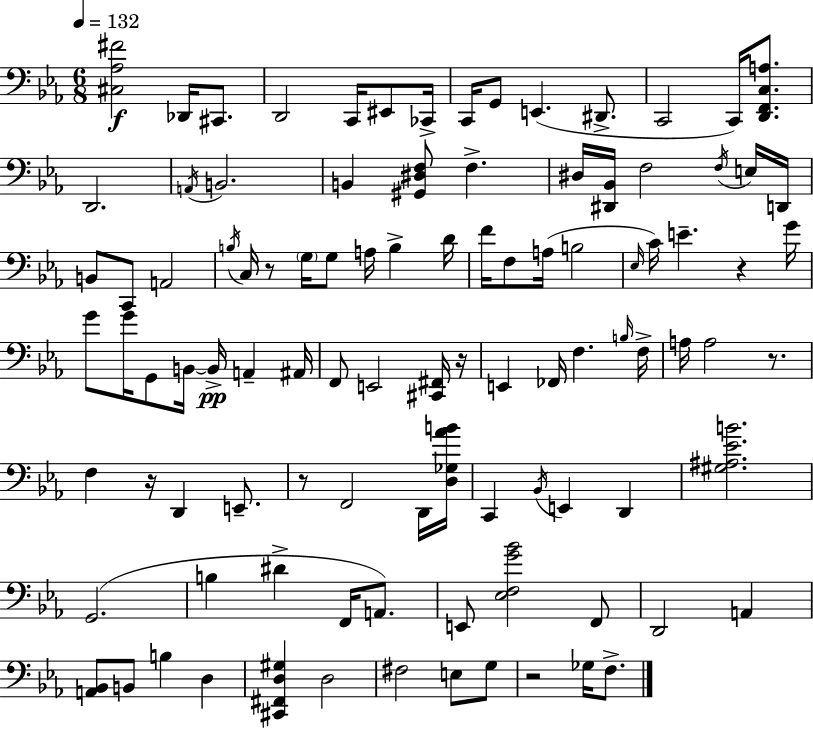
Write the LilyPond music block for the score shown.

{
  \clef bass
  \numericTimeSignature
  \time 6/8
  \key ees \major
  \tempo 4 = 132
  <cis aes fis'>2\f des,16 cis,8. | d,2 c,16 eis,8 ces,16-> | c,16 g,8 e,4.( dis,8.-> | c,2 c,16) <d, f, c a>8. | \break d,2. | \acciaccatura { a,16 } b,2. | b,4 <gis, dis f>8 f4.-> | dis16 <dis, bes,>16 f2 \acciaccatura { f16 } e16 d,16 | \break b,8 c,8 a,2 | \acciaccatura { b16 } c16 r8 \parenthesize g16 g8 a16 b4-> d'16 | f'16 f8 a16( b2 | \grace { ees16 } c'16) e'4.-- r4 g'16 | \break g'8 g'16 g,8 b,16~ b,16->\pp a,4-- ais,16 | f,8 e,2 <cis, fis,>16 r16 | e,4 fes,16 f4. \grace { b16 } f16-> | a16 a2 r8. | \break f4 r16 d,4 e,8.-- | r8 f,2 d,16 <d ges aes' b'>16 | c,4 \acciaccatura { bes,16 } e,4 d,4 | <gis ais ees' b'>2. | \break g,2.( | b4 dis'4-> f,16 a,8.) | e,8 <ees f g' bes'>2 f,8 | d,2 a,4 | \break <a, bes,>8 b,8 b4 d4 | <cis, fis, d gis>4 d2 | fis2 e8 g8 | r2 ges16 f8.-> | \break \bar "|."
}